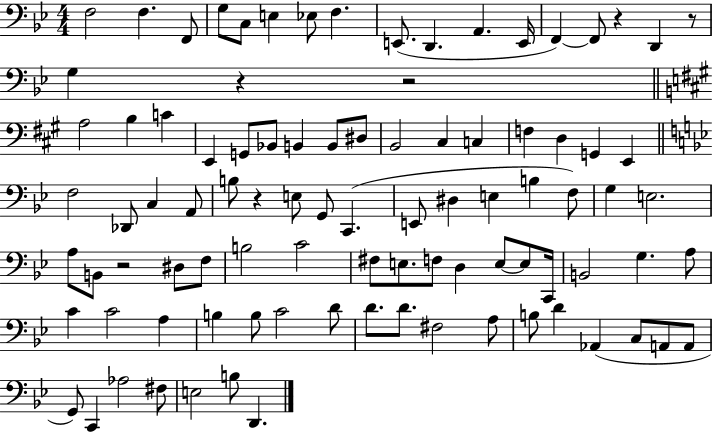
F3/h F3/q. F2/e G3/e C3/e E3/q Eb3/e F3/q. E2/e. D2/q. A2/q. E2/s F2/q F2/e R/q D2/q R/e G3/q R/q R/h A3/h B3/q C4/q E2/q G2/e Bb2/e B2/q B2/e D#3/e B2/h C#3/q C3/q F3/q D3/q G2/q E2/q F3/h Db2/e C3/q A2/e B3/e R/q E3/e G2/e C2/q. E2/e D#3/q E3/q B3/q F3/e G3/q E3/h. A3/e B2/e R/h D#3/e F3/e B3/h C4/h F#3/e E3/e. F3/e D3/q E3/e E3/e C2/s B2/h G3/q. A3/e C4/q C4/h A3/q B3/q B3/e C4/h D4/e D4/e. D4/e. F#3/h A3/e B3/e D4/q Ab2/q C3/e A2/e A2/e G2/e C2/q Ab3/h F#3/e E3/h B3/e D2/q.